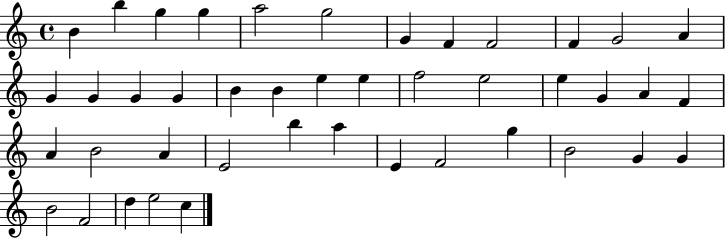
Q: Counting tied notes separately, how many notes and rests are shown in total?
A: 43